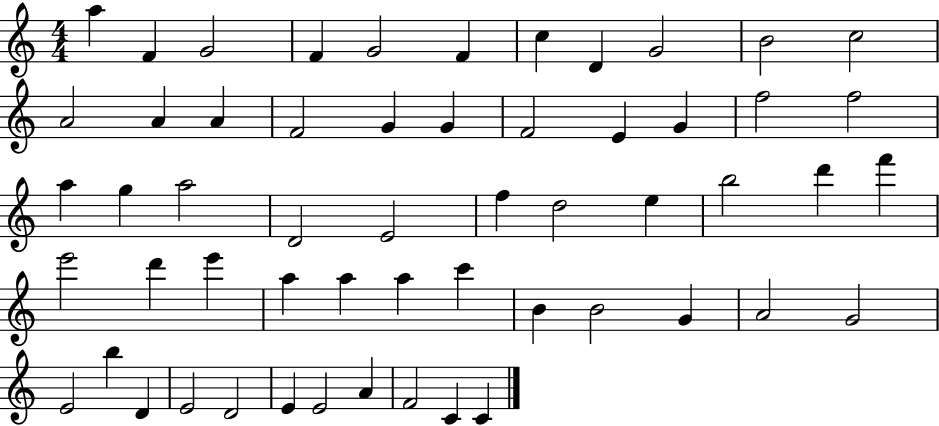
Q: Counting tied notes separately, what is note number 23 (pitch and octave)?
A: A5